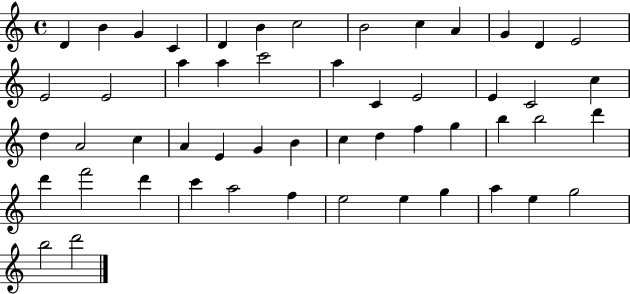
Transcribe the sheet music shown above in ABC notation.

X:1
T:
M:C
L:1/8
K:C
D2 B2 G2 C2 | D2 B2 c4 | B4 c2 A2 | G2 D2 E4 |
E4 E4 | a2 a2 c'4 | a2 C2 E4 | E2 C4 c2 |
d2 A4 c2 | A2 E2 G2 B2 | c2 d2 f2 g2 | b2 b4 d'2 |
d'2 f'4 d'2 | c'2 a4 f2 | e4 e2 g2 | a2 e2 g4 |
b4 d'4 |]